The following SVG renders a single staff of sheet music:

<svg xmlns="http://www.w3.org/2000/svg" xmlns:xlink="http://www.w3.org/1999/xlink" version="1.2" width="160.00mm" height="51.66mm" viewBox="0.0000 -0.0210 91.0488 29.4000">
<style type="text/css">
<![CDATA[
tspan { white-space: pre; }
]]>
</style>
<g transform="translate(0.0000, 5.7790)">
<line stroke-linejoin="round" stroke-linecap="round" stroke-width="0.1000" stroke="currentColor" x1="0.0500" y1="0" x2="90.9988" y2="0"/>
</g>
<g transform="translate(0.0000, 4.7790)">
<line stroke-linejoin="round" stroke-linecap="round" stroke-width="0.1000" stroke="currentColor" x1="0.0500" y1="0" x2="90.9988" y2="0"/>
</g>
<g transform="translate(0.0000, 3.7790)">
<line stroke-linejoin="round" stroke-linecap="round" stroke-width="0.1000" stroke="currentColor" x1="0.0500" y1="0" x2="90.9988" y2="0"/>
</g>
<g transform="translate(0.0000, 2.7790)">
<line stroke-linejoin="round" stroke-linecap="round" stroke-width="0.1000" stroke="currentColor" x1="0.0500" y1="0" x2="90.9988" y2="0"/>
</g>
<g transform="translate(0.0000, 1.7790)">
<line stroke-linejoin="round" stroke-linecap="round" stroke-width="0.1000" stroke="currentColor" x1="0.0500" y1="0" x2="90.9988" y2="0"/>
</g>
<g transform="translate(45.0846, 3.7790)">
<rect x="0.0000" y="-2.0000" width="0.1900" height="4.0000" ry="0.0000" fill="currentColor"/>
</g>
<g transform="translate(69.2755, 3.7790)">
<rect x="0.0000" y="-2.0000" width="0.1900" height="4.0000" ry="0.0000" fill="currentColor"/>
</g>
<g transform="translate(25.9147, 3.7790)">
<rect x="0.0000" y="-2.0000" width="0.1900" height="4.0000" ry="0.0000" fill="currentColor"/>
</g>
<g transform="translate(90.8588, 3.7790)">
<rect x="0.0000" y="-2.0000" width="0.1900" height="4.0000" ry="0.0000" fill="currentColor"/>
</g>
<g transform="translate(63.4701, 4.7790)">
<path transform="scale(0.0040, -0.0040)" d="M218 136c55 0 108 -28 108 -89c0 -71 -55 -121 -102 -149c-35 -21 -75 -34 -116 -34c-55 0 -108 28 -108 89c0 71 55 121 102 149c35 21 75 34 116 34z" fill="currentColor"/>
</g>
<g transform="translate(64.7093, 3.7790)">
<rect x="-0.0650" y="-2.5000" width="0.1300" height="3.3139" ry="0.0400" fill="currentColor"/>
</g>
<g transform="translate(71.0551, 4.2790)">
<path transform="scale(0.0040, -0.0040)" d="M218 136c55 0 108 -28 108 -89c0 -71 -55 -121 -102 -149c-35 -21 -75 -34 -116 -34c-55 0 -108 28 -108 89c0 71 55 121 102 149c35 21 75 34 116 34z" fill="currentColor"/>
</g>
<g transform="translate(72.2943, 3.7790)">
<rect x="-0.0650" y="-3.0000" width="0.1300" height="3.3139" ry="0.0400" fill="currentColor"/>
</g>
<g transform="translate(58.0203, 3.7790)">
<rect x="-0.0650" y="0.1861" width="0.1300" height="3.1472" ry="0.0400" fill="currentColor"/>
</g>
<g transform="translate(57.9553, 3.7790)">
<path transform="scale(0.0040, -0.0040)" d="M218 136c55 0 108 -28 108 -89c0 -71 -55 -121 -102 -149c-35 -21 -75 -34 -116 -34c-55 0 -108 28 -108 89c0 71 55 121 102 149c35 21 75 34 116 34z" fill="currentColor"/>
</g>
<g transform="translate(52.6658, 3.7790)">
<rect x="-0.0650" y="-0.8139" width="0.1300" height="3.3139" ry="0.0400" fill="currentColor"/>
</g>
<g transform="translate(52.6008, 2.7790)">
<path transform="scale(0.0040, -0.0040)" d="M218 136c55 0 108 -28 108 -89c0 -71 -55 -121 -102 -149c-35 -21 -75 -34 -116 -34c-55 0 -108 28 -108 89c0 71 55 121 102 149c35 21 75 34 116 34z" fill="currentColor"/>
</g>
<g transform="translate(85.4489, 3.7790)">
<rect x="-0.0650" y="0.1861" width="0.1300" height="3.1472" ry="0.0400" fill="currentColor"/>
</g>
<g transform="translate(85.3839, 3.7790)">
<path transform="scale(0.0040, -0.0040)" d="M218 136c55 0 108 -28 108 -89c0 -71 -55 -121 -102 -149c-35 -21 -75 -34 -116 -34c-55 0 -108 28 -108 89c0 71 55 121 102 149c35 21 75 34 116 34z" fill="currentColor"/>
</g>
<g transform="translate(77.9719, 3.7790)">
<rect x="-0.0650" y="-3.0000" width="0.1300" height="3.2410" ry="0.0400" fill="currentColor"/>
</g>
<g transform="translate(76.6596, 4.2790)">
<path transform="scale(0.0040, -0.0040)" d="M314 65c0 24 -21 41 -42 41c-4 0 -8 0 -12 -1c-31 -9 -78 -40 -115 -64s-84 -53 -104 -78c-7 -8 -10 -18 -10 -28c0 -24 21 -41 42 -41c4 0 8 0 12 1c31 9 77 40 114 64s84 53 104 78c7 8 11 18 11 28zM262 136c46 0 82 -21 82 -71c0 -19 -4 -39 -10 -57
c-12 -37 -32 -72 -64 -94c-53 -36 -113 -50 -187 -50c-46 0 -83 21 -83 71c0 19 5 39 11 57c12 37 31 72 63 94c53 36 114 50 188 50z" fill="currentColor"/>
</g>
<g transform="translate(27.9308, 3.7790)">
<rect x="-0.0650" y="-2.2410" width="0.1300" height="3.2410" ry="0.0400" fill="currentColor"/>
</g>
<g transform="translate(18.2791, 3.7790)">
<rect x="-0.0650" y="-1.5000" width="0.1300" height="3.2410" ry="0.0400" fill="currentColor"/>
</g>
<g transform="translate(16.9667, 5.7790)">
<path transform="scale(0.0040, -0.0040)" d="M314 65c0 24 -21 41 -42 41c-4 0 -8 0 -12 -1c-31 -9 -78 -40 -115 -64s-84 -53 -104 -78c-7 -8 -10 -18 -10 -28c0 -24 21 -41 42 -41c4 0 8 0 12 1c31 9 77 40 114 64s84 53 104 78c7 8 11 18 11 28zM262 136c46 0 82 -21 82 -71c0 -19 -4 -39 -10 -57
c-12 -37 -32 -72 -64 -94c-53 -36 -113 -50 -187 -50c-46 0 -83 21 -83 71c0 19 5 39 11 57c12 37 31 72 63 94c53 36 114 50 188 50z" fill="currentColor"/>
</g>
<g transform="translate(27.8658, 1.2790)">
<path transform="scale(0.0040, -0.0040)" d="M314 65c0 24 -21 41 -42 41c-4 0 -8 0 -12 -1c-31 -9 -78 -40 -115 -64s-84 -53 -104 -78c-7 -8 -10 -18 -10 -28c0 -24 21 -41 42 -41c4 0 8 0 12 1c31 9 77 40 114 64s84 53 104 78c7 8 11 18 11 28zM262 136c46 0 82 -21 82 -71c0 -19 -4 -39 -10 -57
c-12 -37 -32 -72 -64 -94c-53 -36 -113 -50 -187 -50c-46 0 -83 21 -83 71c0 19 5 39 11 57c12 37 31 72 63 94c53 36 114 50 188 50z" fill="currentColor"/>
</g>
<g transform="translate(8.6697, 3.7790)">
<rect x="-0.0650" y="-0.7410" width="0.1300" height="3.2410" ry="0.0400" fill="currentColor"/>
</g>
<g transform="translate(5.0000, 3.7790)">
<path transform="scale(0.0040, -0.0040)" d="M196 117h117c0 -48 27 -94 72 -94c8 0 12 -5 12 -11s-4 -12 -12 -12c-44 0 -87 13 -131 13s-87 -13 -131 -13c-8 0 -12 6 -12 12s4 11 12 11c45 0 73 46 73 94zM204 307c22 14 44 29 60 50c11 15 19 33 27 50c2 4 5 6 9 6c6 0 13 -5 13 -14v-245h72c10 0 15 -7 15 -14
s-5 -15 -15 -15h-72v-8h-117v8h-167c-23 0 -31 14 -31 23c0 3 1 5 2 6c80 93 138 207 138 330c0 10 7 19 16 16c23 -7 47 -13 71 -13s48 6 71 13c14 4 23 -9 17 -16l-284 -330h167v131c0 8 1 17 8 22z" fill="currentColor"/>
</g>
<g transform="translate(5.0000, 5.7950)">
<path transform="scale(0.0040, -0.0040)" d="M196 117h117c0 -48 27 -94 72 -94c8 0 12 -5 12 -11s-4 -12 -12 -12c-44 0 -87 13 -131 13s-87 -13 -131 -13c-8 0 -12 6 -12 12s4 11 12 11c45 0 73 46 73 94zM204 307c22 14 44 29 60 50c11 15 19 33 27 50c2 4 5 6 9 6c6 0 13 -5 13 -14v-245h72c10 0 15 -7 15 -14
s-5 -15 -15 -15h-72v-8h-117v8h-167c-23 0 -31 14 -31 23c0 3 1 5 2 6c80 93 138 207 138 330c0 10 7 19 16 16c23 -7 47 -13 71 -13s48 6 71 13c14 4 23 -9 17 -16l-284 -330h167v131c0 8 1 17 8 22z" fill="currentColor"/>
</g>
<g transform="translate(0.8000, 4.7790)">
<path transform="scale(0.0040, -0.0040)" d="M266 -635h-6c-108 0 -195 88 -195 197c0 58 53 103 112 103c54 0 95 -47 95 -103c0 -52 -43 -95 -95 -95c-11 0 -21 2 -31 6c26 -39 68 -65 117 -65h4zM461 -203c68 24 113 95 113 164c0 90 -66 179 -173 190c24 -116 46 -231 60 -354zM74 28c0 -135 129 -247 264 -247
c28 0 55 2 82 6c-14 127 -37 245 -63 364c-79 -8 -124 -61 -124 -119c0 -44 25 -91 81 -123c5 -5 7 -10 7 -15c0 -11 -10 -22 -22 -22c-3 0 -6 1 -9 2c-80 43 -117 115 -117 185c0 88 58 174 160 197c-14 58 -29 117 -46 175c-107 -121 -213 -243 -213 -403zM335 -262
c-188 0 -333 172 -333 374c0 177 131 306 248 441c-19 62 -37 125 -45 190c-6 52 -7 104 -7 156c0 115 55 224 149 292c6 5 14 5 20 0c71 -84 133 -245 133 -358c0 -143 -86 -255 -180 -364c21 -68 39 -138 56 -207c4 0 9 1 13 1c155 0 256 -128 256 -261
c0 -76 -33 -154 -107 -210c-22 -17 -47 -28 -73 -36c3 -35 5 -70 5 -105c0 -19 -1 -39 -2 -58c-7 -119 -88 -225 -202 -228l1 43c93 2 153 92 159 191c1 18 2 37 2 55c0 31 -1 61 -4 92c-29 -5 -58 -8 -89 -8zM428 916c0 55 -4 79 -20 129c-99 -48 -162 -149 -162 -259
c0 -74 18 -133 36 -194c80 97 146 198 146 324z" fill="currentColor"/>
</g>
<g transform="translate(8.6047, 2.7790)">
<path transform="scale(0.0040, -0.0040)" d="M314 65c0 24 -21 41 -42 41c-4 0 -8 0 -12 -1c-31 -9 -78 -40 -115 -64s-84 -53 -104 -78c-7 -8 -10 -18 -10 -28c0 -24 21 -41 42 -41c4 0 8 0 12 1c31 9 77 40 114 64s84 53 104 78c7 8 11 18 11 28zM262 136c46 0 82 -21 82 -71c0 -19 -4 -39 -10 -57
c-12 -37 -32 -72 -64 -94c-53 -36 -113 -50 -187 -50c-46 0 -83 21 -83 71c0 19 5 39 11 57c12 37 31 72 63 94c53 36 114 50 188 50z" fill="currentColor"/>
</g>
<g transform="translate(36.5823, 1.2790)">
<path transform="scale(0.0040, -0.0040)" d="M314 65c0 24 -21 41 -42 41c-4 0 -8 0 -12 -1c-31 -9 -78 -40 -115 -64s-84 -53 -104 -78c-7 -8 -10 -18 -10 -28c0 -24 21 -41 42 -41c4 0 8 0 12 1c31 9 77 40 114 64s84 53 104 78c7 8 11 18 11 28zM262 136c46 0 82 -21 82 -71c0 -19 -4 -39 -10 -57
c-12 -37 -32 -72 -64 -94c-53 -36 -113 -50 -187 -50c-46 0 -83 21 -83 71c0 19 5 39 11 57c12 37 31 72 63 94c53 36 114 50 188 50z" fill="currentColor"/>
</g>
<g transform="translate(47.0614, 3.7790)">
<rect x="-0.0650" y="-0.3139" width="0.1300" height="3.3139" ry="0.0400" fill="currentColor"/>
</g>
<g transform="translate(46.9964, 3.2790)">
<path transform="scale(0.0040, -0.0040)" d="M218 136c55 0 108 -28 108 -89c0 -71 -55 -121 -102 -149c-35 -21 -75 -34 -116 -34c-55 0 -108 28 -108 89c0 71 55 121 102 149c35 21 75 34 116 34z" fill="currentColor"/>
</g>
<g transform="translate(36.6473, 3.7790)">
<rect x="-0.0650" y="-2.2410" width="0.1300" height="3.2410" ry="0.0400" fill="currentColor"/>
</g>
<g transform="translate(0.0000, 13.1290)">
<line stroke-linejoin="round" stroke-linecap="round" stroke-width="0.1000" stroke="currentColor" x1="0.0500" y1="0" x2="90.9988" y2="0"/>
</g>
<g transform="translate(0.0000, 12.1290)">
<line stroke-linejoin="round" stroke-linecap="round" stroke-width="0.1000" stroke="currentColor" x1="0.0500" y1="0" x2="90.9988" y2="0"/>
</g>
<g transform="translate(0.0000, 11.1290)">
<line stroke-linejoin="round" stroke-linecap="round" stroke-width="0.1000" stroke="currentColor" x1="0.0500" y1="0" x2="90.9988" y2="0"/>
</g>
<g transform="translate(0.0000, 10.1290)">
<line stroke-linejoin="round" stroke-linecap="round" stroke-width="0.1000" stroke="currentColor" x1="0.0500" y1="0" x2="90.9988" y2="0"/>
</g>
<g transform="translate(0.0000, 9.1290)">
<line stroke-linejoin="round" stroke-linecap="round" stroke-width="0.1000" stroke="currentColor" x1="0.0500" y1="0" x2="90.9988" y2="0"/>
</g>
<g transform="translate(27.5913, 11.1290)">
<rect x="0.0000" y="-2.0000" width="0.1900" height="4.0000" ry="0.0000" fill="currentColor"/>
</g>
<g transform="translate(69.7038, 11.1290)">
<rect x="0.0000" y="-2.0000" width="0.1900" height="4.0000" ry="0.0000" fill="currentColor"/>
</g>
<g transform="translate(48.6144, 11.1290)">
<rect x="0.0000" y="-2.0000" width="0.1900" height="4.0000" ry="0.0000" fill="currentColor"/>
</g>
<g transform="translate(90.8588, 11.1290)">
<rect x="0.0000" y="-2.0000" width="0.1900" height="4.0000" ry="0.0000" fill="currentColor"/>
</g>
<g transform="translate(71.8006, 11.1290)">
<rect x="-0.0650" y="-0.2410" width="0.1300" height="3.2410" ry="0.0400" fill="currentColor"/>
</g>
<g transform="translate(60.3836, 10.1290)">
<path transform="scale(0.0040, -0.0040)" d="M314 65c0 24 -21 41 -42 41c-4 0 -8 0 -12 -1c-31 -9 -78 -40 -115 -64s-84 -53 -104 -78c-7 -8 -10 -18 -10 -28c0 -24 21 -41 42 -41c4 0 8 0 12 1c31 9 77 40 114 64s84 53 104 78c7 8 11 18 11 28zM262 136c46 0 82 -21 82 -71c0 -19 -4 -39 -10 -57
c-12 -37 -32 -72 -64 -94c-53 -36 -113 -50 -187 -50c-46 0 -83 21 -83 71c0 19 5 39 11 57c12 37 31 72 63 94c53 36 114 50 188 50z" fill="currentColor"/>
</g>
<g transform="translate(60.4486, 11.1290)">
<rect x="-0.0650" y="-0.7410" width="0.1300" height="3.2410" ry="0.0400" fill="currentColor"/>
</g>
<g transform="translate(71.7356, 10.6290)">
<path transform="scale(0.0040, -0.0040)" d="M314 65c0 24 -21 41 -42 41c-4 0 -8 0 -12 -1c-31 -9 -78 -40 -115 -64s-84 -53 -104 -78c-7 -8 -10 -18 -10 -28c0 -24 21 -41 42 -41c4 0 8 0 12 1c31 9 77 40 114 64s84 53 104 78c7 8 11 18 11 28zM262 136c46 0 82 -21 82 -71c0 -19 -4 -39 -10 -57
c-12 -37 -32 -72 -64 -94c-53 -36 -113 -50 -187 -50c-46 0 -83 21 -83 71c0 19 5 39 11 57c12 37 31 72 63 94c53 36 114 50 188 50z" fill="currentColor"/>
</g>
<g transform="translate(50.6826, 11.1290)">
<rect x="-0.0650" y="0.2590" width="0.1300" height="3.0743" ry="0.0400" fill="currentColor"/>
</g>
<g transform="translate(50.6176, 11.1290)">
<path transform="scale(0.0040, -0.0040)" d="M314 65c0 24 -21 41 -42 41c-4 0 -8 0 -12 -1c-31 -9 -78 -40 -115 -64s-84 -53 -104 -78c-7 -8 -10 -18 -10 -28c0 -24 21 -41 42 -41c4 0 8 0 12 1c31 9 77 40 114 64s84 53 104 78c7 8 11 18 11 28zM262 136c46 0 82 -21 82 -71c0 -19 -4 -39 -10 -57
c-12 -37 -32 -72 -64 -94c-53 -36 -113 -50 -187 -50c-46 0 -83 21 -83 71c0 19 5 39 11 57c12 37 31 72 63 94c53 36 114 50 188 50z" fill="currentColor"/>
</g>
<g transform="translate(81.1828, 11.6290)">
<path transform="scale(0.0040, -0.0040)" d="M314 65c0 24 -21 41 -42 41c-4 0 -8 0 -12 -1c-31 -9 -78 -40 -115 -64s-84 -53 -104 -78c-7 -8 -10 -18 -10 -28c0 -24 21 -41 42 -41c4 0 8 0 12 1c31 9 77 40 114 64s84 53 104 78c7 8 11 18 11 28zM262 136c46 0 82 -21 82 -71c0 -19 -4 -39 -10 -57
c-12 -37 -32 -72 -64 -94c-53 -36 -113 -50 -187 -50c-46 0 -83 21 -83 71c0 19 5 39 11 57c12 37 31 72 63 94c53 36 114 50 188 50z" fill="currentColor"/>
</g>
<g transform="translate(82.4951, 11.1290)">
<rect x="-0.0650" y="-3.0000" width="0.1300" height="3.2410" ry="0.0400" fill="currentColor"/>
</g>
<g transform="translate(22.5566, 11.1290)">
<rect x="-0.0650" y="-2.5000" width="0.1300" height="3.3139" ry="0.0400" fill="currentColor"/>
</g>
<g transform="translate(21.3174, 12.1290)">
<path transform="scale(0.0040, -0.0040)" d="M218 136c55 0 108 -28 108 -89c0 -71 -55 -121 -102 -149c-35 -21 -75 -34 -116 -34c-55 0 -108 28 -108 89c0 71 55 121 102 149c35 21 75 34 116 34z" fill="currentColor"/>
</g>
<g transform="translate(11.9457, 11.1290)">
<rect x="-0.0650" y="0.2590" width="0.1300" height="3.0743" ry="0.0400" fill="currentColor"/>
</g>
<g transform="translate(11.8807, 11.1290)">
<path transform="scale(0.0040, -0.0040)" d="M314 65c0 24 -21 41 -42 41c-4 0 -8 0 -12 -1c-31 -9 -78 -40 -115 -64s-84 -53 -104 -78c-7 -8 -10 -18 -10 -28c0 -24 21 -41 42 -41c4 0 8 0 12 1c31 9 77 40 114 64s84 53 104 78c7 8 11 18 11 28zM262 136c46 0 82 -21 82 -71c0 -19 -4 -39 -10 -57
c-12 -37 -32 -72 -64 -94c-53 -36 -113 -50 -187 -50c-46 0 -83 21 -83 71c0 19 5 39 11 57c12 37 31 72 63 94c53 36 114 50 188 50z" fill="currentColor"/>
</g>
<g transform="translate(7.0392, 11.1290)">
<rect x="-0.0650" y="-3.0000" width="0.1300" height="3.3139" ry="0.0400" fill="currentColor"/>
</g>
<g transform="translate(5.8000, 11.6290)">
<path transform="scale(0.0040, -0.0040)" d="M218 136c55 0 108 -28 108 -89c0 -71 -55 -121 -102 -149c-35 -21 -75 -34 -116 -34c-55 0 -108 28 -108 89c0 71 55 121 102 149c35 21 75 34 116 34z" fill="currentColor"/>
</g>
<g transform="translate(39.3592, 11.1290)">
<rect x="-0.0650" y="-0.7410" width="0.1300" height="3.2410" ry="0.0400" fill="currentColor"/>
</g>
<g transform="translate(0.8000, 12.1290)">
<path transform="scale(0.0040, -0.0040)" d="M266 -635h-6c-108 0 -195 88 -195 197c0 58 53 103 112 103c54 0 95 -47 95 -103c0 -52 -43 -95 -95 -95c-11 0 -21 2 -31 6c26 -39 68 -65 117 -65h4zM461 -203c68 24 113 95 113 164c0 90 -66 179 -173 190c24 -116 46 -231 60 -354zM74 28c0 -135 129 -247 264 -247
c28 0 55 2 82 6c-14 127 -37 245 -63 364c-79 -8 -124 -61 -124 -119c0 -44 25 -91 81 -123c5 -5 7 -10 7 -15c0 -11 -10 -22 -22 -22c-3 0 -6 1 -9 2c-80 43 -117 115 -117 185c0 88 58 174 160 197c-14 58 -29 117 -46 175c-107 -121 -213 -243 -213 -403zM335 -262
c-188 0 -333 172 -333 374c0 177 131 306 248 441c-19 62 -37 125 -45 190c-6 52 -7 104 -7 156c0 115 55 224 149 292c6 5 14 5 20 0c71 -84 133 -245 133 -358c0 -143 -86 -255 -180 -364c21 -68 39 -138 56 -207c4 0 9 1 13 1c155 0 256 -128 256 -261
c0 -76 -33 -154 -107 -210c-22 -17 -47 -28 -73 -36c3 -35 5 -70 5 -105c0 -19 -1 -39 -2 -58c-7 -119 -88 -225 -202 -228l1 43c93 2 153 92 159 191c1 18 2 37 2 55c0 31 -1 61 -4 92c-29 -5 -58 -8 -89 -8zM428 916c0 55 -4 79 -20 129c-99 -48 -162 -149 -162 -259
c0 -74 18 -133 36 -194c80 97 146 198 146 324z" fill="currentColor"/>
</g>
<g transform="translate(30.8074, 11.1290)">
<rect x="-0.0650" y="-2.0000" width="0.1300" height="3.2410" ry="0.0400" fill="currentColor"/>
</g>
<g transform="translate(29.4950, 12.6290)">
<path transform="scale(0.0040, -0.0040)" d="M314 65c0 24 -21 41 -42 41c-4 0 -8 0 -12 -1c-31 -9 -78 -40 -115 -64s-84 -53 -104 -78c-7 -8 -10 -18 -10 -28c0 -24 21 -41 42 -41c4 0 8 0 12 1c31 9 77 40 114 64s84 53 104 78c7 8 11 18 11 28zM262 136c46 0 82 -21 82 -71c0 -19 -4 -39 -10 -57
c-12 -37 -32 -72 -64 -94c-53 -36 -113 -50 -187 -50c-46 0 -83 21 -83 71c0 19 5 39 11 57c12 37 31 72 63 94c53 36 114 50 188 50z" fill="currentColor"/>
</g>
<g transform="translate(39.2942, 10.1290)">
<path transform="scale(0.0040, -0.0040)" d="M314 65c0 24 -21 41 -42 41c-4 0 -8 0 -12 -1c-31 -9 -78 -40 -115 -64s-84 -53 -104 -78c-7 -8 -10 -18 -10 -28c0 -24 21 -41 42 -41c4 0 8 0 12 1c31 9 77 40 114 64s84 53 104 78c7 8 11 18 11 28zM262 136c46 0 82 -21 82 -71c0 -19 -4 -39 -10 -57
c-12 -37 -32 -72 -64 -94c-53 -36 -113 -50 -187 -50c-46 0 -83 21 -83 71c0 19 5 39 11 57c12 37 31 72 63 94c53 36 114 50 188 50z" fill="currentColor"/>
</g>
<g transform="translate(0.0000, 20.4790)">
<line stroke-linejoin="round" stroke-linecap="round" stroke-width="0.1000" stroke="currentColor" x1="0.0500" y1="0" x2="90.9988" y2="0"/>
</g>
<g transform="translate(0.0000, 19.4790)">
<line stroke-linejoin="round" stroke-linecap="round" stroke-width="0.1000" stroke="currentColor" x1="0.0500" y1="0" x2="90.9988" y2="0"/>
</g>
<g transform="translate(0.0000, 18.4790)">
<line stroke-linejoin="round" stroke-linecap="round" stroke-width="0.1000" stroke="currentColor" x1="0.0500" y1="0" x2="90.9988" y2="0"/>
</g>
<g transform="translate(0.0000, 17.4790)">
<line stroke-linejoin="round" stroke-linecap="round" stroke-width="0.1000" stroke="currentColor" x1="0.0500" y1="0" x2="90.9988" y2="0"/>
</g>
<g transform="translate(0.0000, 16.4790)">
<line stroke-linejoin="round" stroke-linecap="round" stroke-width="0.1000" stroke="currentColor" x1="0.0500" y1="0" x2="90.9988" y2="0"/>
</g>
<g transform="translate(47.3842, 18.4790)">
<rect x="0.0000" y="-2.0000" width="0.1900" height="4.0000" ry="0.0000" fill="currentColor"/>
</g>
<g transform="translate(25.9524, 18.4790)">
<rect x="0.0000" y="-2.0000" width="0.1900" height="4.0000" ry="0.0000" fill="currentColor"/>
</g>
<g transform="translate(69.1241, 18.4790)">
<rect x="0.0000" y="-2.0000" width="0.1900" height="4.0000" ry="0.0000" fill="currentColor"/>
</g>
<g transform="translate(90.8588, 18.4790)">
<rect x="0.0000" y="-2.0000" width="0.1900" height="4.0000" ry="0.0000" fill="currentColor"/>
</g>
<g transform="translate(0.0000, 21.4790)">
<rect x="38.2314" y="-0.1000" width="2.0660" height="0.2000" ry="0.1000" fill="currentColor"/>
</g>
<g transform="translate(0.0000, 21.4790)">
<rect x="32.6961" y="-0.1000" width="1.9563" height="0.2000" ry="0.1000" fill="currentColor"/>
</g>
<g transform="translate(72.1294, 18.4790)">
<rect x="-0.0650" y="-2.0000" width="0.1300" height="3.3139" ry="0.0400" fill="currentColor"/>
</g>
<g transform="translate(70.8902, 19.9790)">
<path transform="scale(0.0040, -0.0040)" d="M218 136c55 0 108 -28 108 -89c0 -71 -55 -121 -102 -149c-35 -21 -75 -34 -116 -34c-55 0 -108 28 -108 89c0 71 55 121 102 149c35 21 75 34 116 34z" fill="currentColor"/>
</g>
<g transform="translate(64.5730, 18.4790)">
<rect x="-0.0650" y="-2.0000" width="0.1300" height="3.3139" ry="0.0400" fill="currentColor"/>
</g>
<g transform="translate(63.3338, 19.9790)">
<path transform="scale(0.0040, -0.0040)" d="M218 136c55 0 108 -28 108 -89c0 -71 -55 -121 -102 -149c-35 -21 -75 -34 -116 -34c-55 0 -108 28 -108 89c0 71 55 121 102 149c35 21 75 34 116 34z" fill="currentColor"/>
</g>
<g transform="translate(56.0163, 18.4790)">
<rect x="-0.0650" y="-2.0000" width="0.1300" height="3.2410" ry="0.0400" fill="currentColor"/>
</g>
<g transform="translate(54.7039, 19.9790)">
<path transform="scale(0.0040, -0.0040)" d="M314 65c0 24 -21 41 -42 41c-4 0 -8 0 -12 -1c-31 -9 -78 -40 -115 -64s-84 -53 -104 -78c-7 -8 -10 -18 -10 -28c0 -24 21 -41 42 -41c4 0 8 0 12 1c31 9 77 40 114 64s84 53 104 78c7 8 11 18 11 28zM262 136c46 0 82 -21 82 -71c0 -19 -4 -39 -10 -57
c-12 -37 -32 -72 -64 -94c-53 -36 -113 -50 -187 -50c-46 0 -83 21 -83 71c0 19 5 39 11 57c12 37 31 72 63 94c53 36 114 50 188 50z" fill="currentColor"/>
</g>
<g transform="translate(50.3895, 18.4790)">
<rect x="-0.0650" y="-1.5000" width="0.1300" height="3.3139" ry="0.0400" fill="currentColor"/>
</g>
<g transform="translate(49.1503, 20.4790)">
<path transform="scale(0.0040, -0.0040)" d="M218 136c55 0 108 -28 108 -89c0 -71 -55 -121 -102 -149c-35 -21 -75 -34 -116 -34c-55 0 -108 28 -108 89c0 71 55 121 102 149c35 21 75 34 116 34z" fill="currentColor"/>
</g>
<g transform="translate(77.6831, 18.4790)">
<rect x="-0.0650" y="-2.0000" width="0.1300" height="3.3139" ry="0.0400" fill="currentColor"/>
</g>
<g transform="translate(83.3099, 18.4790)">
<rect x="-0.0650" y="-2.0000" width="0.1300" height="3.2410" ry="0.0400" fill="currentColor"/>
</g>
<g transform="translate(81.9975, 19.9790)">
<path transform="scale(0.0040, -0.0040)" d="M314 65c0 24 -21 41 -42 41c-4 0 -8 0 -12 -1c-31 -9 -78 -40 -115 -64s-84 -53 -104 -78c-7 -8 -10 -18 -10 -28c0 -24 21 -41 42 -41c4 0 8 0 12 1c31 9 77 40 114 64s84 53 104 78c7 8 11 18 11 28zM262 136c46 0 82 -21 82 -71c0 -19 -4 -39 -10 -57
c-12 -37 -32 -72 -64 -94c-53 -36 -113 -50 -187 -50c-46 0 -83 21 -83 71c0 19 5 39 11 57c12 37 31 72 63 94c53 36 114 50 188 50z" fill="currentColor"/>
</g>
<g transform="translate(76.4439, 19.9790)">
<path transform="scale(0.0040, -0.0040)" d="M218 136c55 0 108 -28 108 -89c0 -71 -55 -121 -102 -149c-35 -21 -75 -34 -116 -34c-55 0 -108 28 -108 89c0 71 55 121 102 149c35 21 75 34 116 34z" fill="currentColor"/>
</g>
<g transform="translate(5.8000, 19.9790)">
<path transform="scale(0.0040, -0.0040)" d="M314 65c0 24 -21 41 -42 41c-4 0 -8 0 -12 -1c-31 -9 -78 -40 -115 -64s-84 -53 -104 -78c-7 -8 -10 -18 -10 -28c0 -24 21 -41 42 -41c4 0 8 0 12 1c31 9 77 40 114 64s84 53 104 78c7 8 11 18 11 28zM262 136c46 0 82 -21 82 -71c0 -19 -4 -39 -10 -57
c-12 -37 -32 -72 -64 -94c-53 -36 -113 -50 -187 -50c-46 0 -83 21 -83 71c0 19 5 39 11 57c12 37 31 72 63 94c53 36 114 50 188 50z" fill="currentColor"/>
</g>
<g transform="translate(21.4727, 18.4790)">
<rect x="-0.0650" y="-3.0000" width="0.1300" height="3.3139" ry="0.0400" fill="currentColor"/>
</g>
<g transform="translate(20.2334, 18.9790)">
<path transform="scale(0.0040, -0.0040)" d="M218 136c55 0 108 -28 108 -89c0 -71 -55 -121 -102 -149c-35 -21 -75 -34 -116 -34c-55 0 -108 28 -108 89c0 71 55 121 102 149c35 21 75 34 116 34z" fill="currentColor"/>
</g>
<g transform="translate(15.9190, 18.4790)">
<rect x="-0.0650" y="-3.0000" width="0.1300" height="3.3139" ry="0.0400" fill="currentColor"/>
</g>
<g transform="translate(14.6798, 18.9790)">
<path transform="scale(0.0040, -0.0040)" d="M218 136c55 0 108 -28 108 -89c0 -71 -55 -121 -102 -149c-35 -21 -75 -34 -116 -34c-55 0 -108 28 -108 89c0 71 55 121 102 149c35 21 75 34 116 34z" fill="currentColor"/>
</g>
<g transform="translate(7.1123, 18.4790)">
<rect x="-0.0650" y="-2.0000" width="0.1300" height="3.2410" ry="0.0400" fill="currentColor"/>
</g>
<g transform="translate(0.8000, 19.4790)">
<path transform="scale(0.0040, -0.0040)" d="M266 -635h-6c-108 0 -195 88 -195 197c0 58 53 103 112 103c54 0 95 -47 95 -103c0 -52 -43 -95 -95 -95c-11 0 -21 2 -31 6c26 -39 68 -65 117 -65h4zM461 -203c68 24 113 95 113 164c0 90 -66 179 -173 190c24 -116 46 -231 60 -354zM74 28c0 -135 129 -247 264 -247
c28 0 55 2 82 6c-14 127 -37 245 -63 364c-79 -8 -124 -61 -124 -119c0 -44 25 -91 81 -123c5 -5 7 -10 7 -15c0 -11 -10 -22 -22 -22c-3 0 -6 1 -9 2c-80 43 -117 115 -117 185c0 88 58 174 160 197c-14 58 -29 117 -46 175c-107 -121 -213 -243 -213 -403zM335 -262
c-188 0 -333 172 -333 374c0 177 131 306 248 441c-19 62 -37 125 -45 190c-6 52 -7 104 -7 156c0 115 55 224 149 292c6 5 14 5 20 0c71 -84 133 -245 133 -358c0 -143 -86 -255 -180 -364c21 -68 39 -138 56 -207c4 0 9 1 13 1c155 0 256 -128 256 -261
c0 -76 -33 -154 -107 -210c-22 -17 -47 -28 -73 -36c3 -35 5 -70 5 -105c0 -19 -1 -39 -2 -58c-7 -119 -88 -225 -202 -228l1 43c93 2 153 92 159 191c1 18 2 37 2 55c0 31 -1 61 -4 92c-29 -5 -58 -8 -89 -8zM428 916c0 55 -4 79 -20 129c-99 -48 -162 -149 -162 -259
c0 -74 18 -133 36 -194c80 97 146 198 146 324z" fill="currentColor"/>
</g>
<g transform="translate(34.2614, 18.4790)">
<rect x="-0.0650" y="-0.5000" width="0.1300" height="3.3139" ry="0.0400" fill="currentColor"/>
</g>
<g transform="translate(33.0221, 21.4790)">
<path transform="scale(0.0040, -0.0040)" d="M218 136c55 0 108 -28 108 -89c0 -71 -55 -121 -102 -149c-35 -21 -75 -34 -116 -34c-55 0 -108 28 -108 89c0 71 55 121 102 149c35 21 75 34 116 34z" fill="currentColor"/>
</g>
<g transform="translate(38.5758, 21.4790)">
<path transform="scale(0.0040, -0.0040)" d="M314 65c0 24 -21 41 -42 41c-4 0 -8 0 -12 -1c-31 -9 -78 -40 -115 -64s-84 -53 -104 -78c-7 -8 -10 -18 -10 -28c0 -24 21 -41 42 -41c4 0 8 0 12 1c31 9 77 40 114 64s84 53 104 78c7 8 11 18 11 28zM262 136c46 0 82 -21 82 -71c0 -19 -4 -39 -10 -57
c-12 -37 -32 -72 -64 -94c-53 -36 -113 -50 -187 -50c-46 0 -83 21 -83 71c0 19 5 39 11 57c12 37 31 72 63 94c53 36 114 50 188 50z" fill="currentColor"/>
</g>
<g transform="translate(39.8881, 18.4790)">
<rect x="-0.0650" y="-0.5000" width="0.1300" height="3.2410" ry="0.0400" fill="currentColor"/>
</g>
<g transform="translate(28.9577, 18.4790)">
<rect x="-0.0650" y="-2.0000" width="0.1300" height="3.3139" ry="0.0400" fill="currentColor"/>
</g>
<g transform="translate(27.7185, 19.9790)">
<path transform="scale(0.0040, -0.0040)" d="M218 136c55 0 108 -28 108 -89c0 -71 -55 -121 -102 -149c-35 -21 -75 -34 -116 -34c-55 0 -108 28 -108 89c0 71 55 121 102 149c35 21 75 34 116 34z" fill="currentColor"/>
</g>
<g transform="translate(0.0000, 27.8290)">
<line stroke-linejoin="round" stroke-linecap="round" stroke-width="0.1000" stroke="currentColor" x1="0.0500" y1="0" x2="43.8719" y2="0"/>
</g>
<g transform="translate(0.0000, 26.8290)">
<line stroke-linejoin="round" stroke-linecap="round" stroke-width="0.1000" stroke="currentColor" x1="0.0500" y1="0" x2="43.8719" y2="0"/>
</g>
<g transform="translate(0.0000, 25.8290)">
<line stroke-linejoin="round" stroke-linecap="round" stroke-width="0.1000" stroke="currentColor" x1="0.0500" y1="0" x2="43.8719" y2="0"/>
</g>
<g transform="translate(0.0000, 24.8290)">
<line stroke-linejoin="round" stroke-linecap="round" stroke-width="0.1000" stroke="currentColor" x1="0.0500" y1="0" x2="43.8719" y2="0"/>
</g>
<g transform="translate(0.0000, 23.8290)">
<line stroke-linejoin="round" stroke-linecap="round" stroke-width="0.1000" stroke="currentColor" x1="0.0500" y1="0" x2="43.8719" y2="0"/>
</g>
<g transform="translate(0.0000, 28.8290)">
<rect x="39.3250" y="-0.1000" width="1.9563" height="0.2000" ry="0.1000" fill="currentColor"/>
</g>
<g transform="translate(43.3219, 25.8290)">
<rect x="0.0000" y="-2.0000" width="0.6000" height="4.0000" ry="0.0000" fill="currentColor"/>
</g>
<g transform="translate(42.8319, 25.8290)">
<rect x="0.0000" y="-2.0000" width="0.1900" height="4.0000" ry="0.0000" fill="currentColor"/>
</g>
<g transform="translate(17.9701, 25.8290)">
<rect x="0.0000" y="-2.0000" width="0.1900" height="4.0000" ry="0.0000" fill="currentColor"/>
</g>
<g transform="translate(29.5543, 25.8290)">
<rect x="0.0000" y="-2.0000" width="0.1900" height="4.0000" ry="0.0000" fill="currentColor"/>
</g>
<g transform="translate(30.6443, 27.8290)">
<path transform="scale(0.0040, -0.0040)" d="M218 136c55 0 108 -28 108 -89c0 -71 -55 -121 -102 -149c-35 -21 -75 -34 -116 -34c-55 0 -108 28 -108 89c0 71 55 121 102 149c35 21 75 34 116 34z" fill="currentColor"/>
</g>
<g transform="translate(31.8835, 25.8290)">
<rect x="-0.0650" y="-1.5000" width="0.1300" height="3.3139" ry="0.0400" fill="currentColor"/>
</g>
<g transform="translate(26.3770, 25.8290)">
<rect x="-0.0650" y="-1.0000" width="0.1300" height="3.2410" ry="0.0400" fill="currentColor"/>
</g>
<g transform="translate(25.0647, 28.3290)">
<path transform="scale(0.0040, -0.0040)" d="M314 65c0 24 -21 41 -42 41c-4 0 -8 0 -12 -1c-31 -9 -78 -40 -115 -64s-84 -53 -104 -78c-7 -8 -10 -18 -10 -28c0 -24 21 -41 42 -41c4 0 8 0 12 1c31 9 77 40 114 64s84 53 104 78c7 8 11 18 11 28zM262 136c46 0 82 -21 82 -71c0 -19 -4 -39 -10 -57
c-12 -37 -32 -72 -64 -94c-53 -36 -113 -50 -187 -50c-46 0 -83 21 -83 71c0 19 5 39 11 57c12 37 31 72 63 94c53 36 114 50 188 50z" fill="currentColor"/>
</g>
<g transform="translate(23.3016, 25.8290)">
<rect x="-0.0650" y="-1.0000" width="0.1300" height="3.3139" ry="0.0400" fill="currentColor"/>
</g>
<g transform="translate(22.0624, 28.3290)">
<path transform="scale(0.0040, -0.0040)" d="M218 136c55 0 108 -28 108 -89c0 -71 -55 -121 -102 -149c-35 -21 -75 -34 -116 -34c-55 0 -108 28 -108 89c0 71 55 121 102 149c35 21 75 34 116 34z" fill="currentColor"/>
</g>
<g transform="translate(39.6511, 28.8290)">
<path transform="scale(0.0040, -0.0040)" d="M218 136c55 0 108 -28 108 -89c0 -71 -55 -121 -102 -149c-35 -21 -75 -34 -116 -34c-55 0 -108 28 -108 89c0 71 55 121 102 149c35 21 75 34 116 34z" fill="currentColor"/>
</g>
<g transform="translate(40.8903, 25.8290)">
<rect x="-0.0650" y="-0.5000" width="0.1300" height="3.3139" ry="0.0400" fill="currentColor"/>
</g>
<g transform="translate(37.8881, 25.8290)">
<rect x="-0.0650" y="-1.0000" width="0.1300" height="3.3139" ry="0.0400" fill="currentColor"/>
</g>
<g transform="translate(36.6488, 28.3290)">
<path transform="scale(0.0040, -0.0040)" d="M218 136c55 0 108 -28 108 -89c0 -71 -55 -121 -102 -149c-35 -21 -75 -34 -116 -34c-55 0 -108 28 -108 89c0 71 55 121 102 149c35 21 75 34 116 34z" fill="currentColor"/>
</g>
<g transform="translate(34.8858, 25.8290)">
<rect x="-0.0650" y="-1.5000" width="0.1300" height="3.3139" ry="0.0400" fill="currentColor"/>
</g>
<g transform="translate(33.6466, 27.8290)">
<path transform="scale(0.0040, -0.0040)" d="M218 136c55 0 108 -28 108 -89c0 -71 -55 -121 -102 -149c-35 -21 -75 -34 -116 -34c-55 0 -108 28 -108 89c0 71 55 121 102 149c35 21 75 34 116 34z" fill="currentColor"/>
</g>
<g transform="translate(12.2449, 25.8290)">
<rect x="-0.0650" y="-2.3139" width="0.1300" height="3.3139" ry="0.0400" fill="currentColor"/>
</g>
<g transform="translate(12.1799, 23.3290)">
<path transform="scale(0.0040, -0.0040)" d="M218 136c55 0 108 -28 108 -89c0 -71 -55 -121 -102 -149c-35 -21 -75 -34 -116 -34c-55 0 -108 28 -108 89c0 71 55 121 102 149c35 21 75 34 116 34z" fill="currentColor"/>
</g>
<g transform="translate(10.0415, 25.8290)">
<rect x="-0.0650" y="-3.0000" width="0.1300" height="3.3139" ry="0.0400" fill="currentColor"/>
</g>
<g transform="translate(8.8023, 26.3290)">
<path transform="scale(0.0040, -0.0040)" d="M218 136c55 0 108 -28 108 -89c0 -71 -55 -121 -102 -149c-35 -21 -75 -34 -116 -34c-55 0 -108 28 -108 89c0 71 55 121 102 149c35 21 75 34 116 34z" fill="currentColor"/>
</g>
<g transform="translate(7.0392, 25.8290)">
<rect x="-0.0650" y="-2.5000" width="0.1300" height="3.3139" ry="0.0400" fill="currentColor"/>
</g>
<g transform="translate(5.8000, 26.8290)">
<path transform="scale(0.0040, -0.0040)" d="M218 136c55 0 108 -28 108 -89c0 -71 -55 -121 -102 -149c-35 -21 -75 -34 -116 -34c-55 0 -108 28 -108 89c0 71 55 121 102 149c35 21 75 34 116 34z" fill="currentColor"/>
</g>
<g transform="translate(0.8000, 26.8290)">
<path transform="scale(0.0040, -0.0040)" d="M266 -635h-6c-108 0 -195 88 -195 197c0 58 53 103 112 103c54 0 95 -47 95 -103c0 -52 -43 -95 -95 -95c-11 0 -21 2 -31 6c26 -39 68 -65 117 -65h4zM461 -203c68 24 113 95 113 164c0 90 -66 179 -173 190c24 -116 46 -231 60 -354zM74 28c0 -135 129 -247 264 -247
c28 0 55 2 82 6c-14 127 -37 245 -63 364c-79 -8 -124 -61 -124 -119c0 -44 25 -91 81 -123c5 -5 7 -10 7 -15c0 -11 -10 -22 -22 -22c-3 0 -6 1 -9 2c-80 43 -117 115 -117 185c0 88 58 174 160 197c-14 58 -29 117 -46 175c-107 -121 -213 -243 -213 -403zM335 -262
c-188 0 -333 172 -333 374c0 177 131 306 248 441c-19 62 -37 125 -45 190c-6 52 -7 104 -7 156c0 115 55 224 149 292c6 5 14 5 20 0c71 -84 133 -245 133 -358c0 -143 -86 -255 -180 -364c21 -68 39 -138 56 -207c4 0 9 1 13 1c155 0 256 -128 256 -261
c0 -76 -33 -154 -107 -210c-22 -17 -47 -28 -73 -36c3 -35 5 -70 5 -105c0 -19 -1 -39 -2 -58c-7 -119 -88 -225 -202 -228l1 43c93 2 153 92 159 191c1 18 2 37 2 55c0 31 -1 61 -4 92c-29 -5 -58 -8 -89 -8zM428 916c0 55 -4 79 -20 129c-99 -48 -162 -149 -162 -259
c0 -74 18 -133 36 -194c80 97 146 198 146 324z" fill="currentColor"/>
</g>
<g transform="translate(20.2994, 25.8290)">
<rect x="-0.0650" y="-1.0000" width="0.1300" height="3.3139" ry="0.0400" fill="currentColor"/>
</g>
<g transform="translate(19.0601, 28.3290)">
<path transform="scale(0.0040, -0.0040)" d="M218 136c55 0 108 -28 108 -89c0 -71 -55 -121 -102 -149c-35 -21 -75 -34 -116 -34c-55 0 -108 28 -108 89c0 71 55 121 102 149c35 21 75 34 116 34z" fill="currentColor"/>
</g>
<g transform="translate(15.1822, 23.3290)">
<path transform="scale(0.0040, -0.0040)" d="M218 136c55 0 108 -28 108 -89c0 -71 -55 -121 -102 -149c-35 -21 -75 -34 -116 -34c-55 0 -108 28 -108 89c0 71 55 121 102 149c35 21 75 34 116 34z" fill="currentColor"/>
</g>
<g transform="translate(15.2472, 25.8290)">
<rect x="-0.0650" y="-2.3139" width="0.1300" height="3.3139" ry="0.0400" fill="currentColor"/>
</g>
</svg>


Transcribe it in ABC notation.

X:1
T:
M:4/4
L:1/8
K:C
d4 E4 | g4 g4 | c2 d2 B2 G2 | A2 A4 B2 |
A2 B4 G2 | F4 d4 | B4 d4 | c4 A4 |
F4 A2 A2 | F2 C2 C4 | E2 F4 F2 | F2 F2 F4 |
G2 A2 g2 g2 | D2 D2 D4 | E2 E2 D2 C2 |]